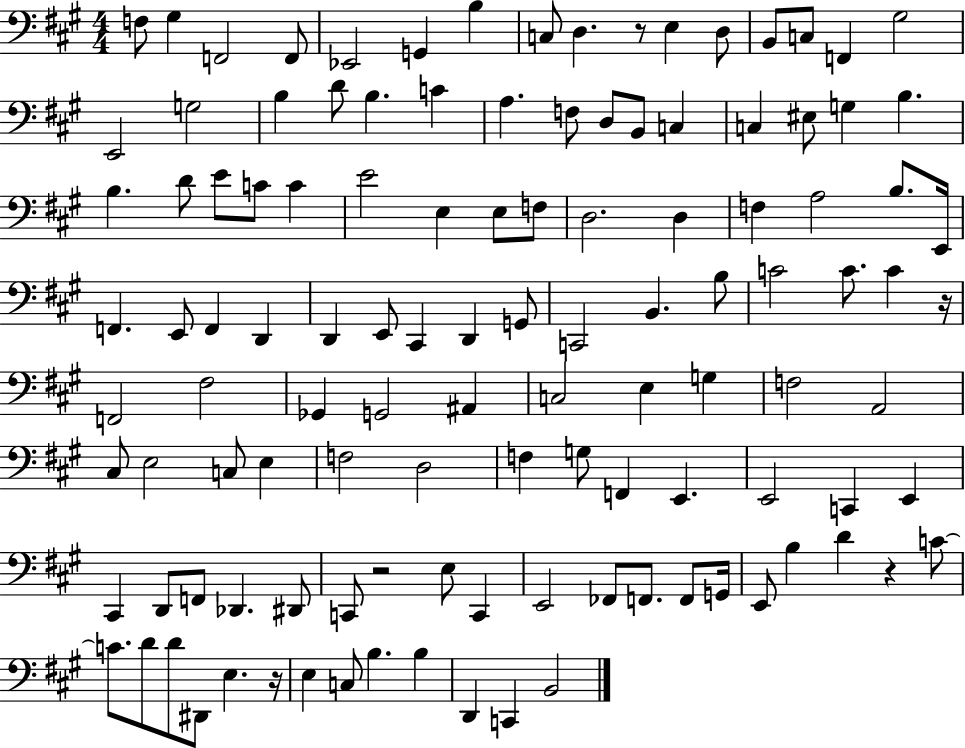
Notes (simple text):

F3/e G#3/q F2/h F2/e Eb2/h G2/q B3/q C3/e D3/q. R/e E3/q D3/e B2/e C3/e F2/q G#3/h E2/h G3/h B3/q D4/e B3/q. C4/q A3/q. F3/e D3/e B2/e C3/q C3/q E#3/e G3/q B3/q. B3/q. D4/e E4/e C4/e C4/q E4/h E3/q E3/e F3/e D3/h. D3/q F3/q A3/h B3/e. E2/s F2/q. E2/e F2/q D2/q D2/q E2/e C#2/q D2/q G2/e C2/h B2/q. B3/e C4/h C4/e. C4/q R/s F2/h F#3/h Gb2/q G2/h A#2/q C3/h E3/q G3/q F3/h A2/h C#3/e E3/h C3/e E3/q F3/h D3/h F3/q G3/e F2/q E2/q. E2/h C2/q E2/q C#2/q D2/e F2/e Db2/q. D#2/e C2/e R/h E3/e C2/q E2/h Fb2/e F2/e. F2/e G2/s E2/e B3/q D4/q R/q C4/e C4/e. D4/e D4/e D#2/e E3/q. R/s E3/q C3/e B3/q. B3/q D2/q C2/q B2/h